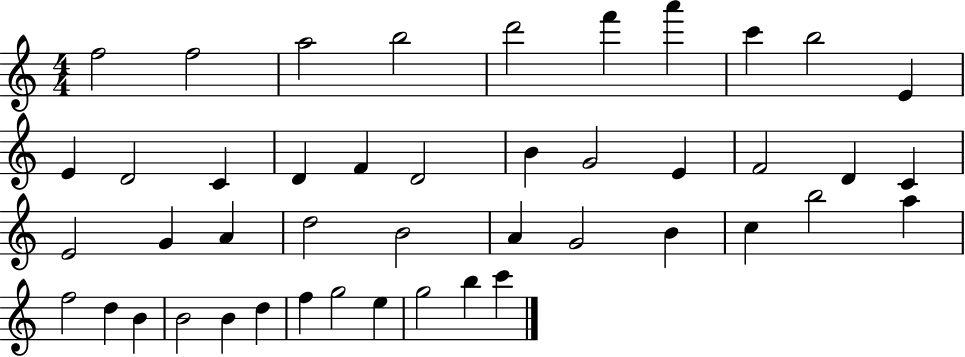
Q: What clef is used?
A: treble